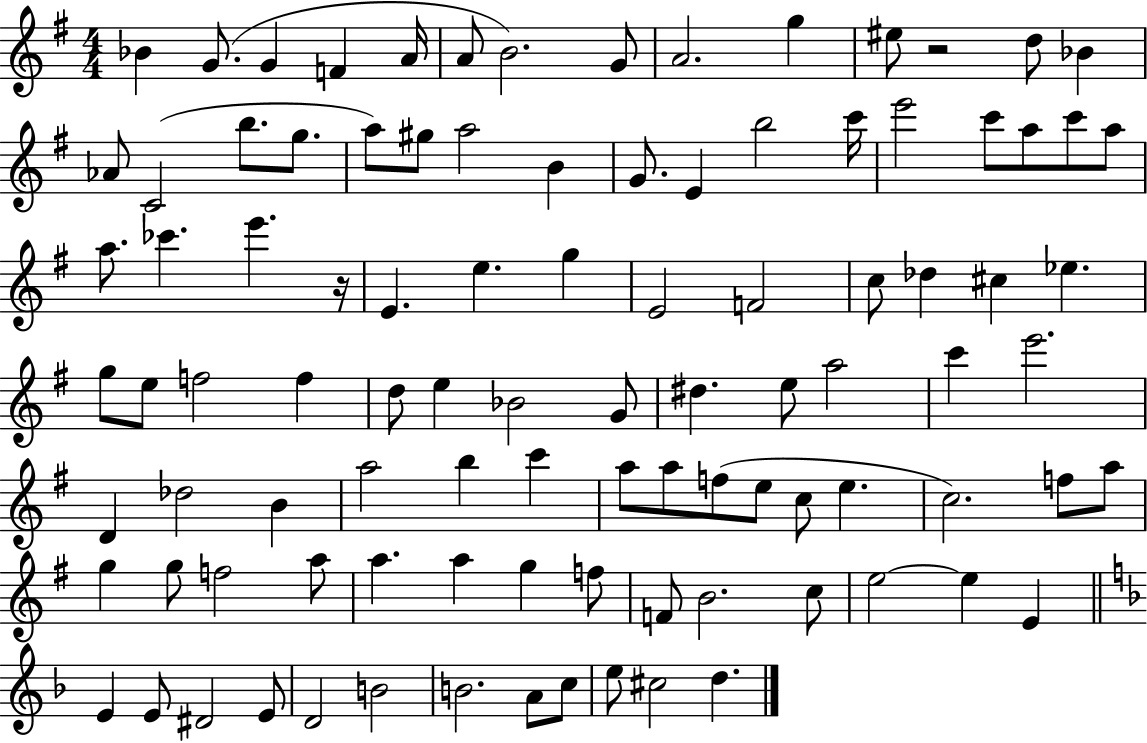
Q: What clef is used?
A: treble